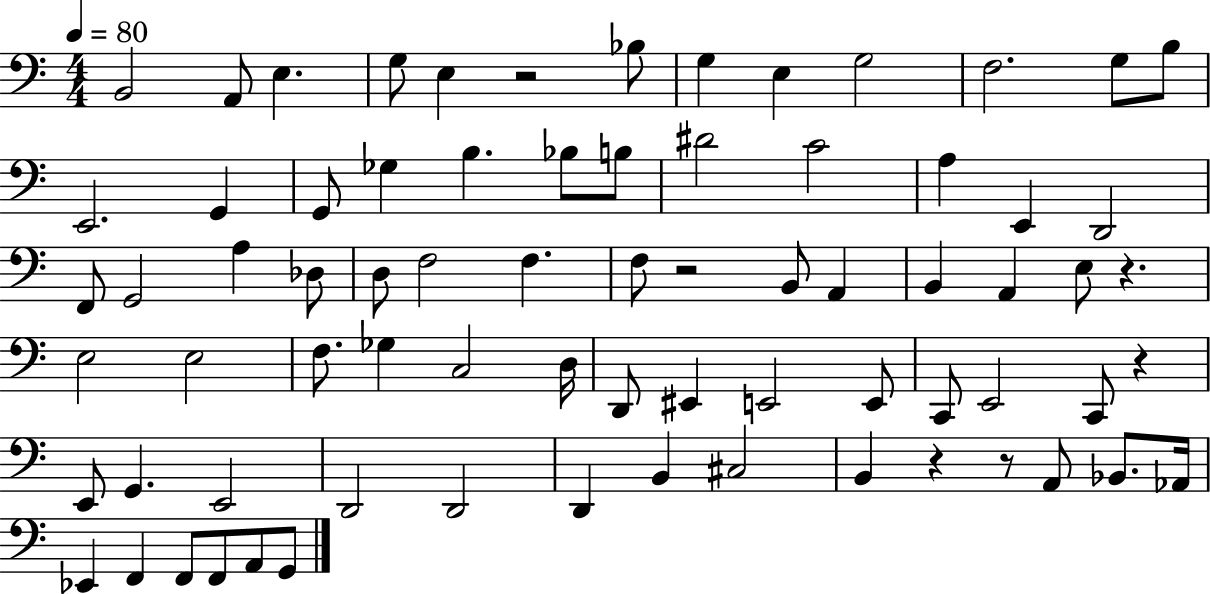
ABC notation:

X:1
T:
M:4/4
L:1/8
Q:1/4=80
K:C clef=bass
B,,4 A,, E,3 | G, E,2 z4 _B, | G,2 E,2 G,4 | F,6 G, B, |
E,,6 G,,2 | G,, _G,2 B,3 _B, =B, | ^D4 C4 | A,2 E,,2 D,,4 |
F,, G,,4 A,2 _D, | D, F,4 F,3 | F, z4 B,, A,,2 | B,,2 A,,2 E, z3 |
E,4 E,4 | F,3/2 _G,2 C,4 D,/2 | D,, ^E,,2 =E,,4 =E,, | C,, E,,4 C,, z2 |
E,, G,,3 E,,4 | D,,4 D,,4 | D,,2 B,,2 ^C,4 | B,,2 z2 z A,, _B,,3/2 _A,,/2 |
_E,,2 F,,2 F,, F,, A,, G,, |]